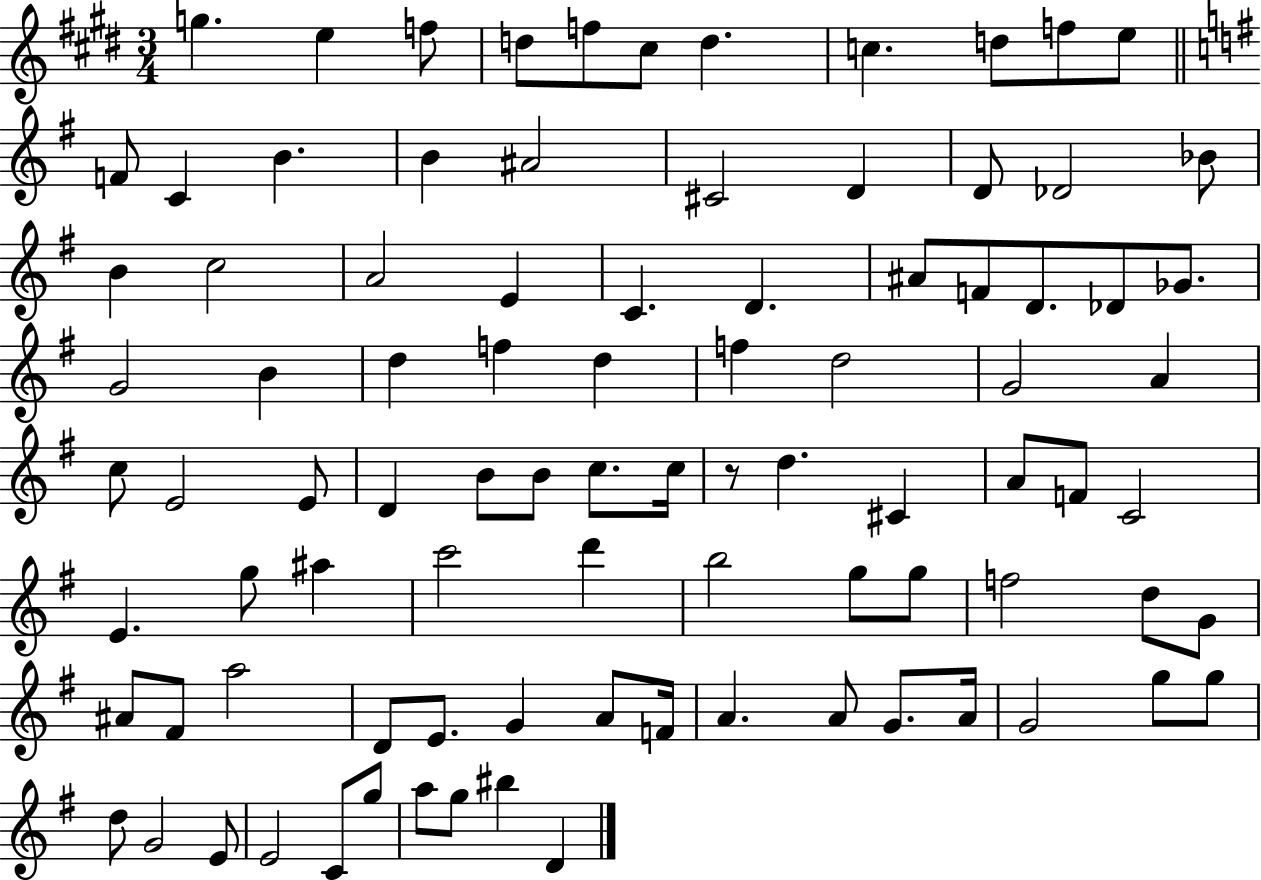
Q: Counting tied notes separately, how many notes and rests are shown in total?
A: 91